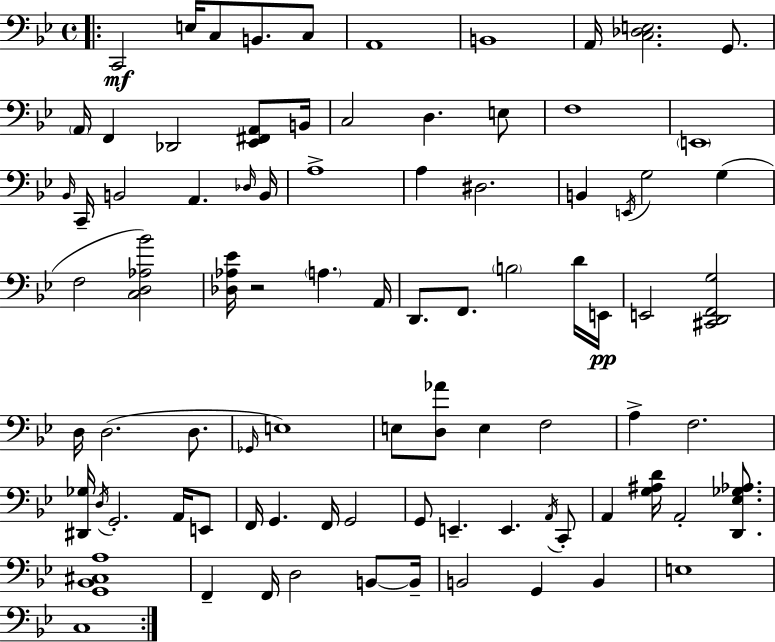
{
  \clef bass
  \time 4/4
  \defaultTimeSignature
  \key g \minor
  \repeat volta 2 { \bar ".|:" c,2\mf e16 c8 b,8. c8 | a,1 | b,1 | a,16 <c des e>2. g,8. | \break \parenthesize a,16 f,4 des,2 <ees, fis, a,>8 b,16 | c2 d4. e8 | f1 | \parenthesize e,1 | \break \grace { bes,16 } c,16-- b,2 a,4. \grace { des16 } b,16 | a1-> | a4 dis2. | b,4 \acciaccatura { e,16 } g2 g4( | \break f2 <c d aes bes'>2) | <des aes ees'>16 r2 \parenthesize a4. a,16 | d,8. f,8. \parenthesize b2 d'16 e,16\pp | e,2 <cis, d, f, g>2 | \break d16 d2.( d8. | \grace { ges,16 } e1) | e8 <d aes'>8 e4 f2 | a4-> f2. | \break <dis, ges>16 \acciaccatura { d16 } g,2.-. a,16 e,8 | f,16 g,4. f,16 g,2 | g,8 e,4.-- e,4. \acciaccatura { a,16 } c,8-. | a,4 <g ais d'>16 a,2-. <d, ees ges aes>8. | \break <g, bes, cis a>1 | f,4-- f,16 d2 b,8~ b,16-- | b,2 g,4 b,4 | e1 | \break c1 | }
}